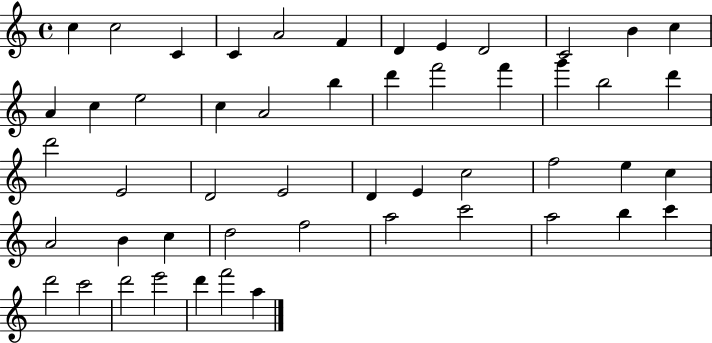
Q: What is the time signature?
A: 4/4